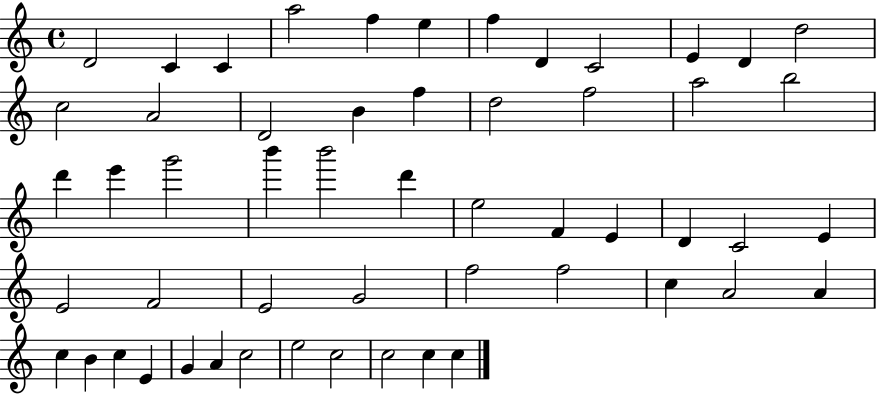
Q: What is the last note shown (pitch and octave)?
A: C5